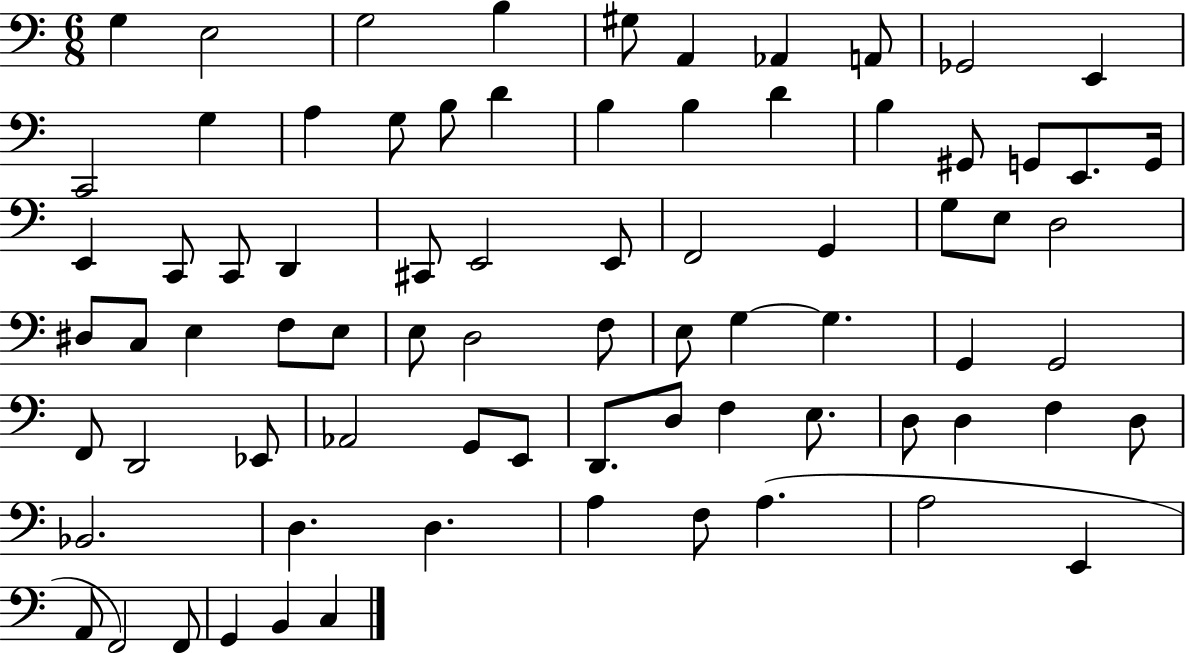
G3/q E3/h G3/h B3/q G#3/e A2/q Ab2/q A2/e Gb2/h E2/q C2/h G3/q A3/q G3/e B3/e D4/q B3/q B3/q D4/q B3/q G#2/e G2/e E2/e. G2/s E2/q C2/e C2/e D2/q C#2/e E2/h E2/e F2/h G2/q G3/e E3/e D3/h D#3/e C3/e E3/q F3/e E3/e E3/e D3/h F3/e E3/e G3/q G3/q. G2/q G2/h F2/e D2/h Eb2/e Ab2/h G2/e E2/e D2/e. D3/e F3/q E3/e. D3/e D3/q F3/q D3/e Bb2/h. D3/q. D3/q. A3/q F3/e A3/q. A3/h E2/q A2/e F2/h F2/e G2/q B2/q C3/q